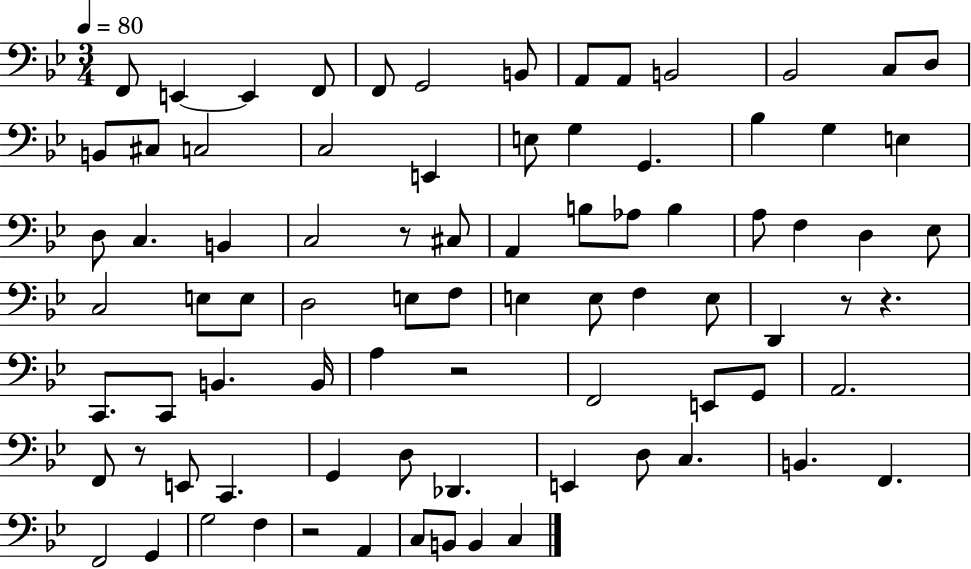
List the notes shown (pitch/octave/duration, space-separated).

F2/e E2/q E2/q F2/e F2/e G2/h B2/e A2/e A2/e B2/h Bb2/h C3/e D3/e B2/e C#3/e C3/h C3/h E2/q E3/e G3/q G2/q. Bb3/q G3/q E3/q D3/e C3/q. B2/q C3/h R/e C#3/e A2/q B3/e Ab3/e B3/q A3/e F3/q D3/q Eb3/e C3/h E3/e E3/e D3/h E3/e F3/e E3/q E3/e F3/q E3/e D2/q R/e R/q. C2/e. C2/e B2/q. B2/s A3/q R/h F2/h E2/e G2/e A2/h. F2/e R/e E2/e C2/q. G2/q D3/e Db2/q. E2/q D3/e C3/q. B2/q. F2/q. F2/h G2/q G3/h F3/q R/h A2/q C3/e B2/e B2/q C3/q